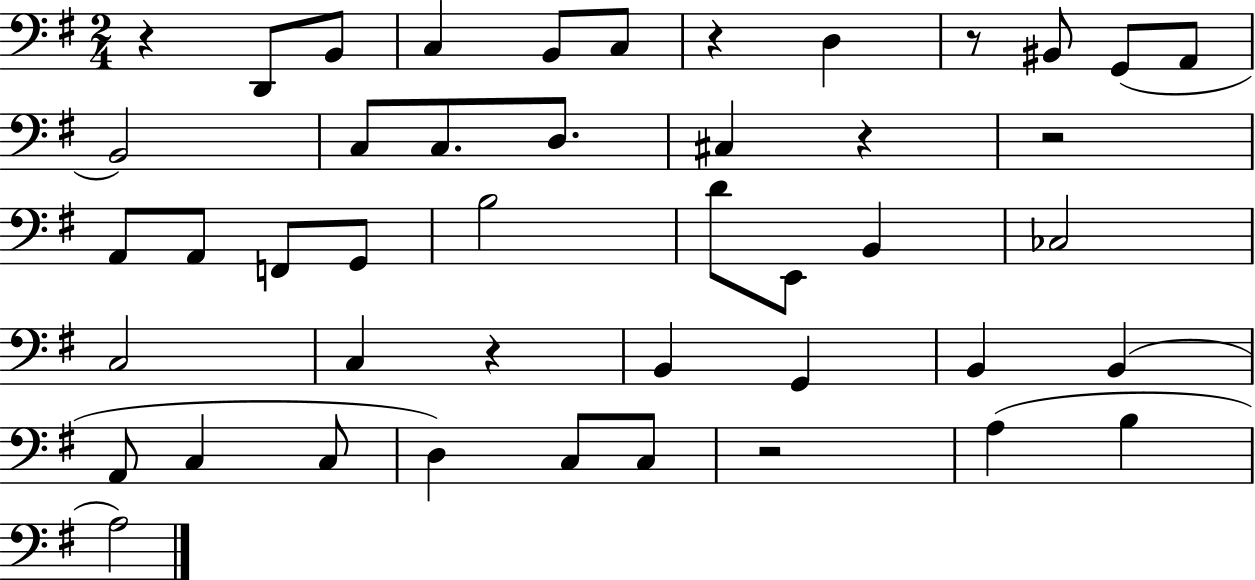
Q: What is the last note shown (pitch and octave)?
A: A3